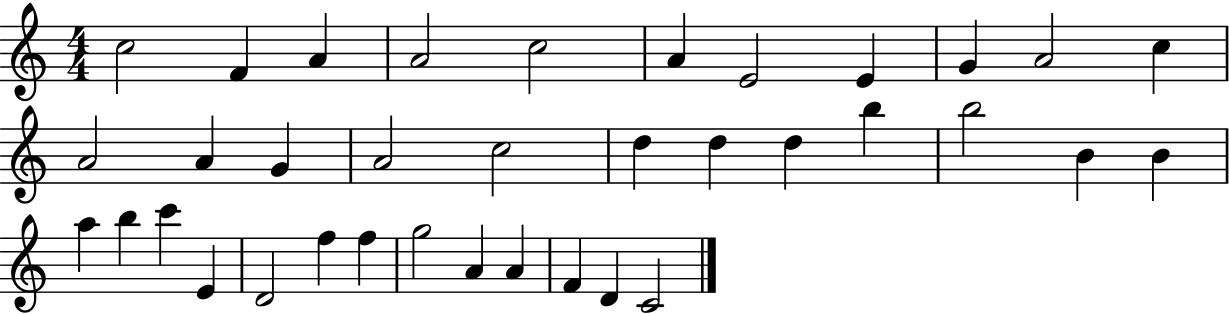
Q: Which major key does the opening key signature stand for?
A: C major